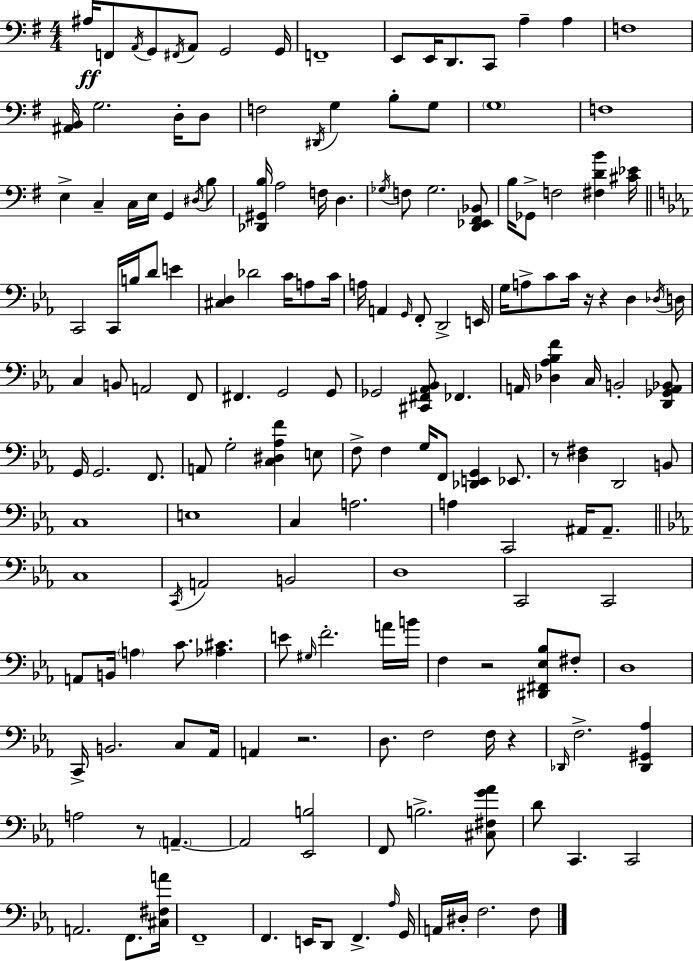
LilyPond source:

{
  \clef bass
  \numericTimeSignature
  \time 4/4
  \key g \major
  ais16\ff f,8 \acciaccatura { a,16 } g,8 \acciaccatura { fis,16 } a,8 g,2 g,16 | f,1-- | e,8 e,16 d,8. c,8 a4-- a4 | f1 | \break <ais, b,>16 g2. d16-. d8 | f2 \acciaccatura { dis,16 } g4 b8-. g8 | \parenthesize g1 | f1 | \break e4-> c4-- c16 e16 g,4 \acciaccatura { dis16 } b8 | <des, gis, b>16 a2 f16 d4. | \acciaccatura { ges16 } f8 ges2. <d, ees, fis, bes,>8 | b16 ges,8-> f2 <fis d' b'>4 <cis' ees'>16 | \break \bar "||" \break \key c \minor c,2 c,16 b16 d'8 e'4 | <cis d>4 des'2 c'16 a8 c'16 | a16 a,4 \grace { g,16 } f,8-. d,2-> e,16 | g16 a8-> c'8 c'16 r16 r4 d4 \acciaccatura { des16 } d16 | \break c4 b,8 a,2 f,8 | fis,4. g,2 g,8 | ges,2 <cis, fis, aes, bes,>8 fes,4. | a,16 <des aes bes f'>4 c16 b,2-. <d, ges, a, bes,>8 | \break g,16 g,2. f,8. | a,8 g2-. <c dis aes f'>4 e8 | f8-> f4 g16 f,8 <des, e, g,>4 ees,8. | r8 <d fis>4 d,2 b,8 | \break c1 | e1 | c4 a2. | a4 c,2 ais,16 ais,8.-- | \break \bar "||" \break \key c \minor c1 | \acciaccatura { c,16 } a,2 b,2 | d1 | c,2 c,2 | \break a,8 b,16 \parenthesize a4 c'8. <aes cis'>4. | e'8 \grace { gis16 } f'2.-. a'16 b'16 | f4 r2 <dis, fis, ees bes>8 fis8-. | d1 | \break c,16-> b,2. c8 aes,16 | a,4 r2. | d8. f2 f16 r4 | \grace { des,16 } f2.-> <des, gis, aes>4 | \break a2 r8 \parenthesize a,4.--~ | a,2 <ees, b>2 | f,8 b2.-> <cis fis g' aes'>8 | d'8 c,4. c,2 | \break a,2. f,8. <cis fis a'>16 | f,1-- | f,4. e,16 d,8 f,4.-> \grace { aes16 } g,16 | a,16 dis16-. f2. f8 | \break \bar "|."
}